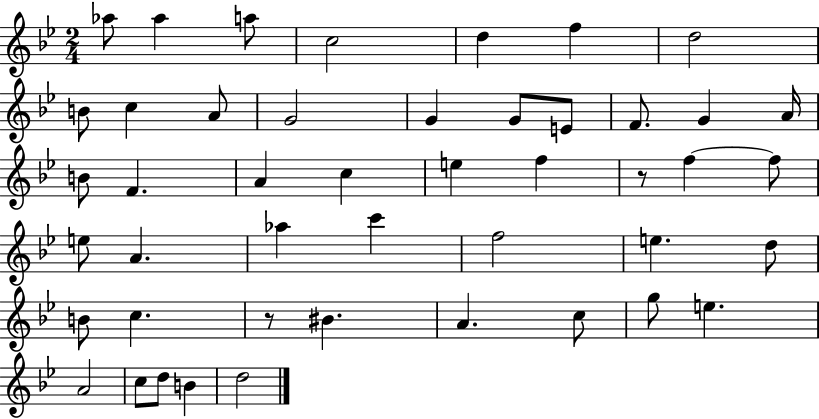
{
  \clef treble
  \numericTimeSignature
  \time 2/4
  \key bes \major
  aes''8 aes''4 a''8 | c''2 | d''4 f''4 | d''2 | \break b'8 c''4 a'8 | g'2 | g'4 g'8 e'8 | f'8. g'4 a'16 | \break b'8 f'4. | a'4 c''4 | e''4 f''4 | r8 f''4~ f''8 | \break e''8 a'4. | aes''4 c'''4 | f''2 | e''4. d''8 | \break b'8 c''4. | r8 bis'4. | a'4. c''8 | g''8 e''4. | \break a'2 | c''8 d''8 b'4 | d''2 | \bar "|."
}